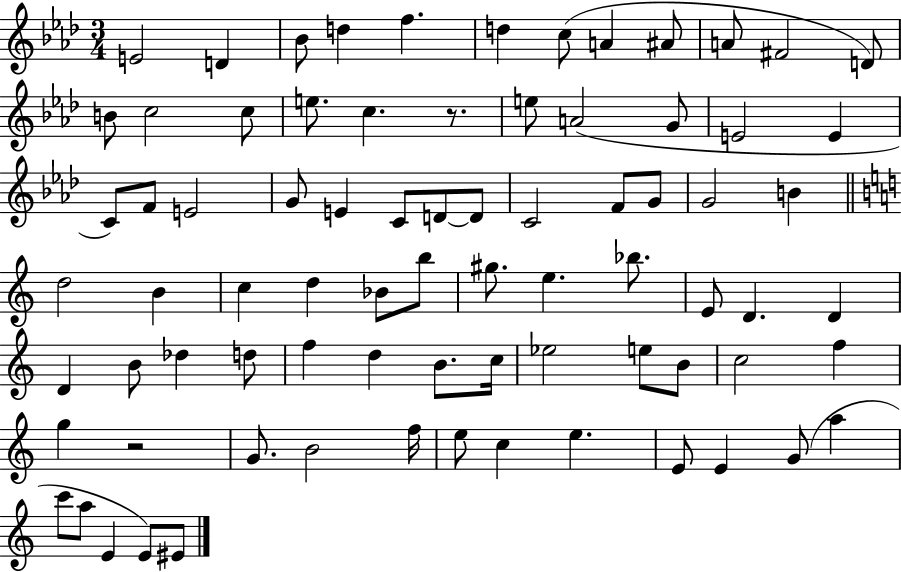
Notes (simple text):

E4/h D4/q Bb4/e D5/q F5/q. D5/q C5/e A4/q A#4/e A4/e F#4/h D4/e B4/e C5/h C5/e E5/e. C5/q. R/e. E5/e A4/h G4/e E4/h E4/q C4/e F4/e E4/h G4/e E4/q C4/e D4/e D4/e C4/h F4/e G4/e G4/h B4/q D5/h B4/q C5/q D5/q Bb4/e B5/e G#5/e. E5/q. Bb5/e. E4/e D4/q. D4/q D4/q B4/e Db5/q D5/e F5/q D5/q B4/e. C5/s Eb5/h E5/e B4/e C5/h F5/q G5/q R/h G4/e. B4/h F5/s E5/e C5/q E5/q. E4/e E4/q G4/e A5/q C6/e A5/e E4/q E4/e E#4/e